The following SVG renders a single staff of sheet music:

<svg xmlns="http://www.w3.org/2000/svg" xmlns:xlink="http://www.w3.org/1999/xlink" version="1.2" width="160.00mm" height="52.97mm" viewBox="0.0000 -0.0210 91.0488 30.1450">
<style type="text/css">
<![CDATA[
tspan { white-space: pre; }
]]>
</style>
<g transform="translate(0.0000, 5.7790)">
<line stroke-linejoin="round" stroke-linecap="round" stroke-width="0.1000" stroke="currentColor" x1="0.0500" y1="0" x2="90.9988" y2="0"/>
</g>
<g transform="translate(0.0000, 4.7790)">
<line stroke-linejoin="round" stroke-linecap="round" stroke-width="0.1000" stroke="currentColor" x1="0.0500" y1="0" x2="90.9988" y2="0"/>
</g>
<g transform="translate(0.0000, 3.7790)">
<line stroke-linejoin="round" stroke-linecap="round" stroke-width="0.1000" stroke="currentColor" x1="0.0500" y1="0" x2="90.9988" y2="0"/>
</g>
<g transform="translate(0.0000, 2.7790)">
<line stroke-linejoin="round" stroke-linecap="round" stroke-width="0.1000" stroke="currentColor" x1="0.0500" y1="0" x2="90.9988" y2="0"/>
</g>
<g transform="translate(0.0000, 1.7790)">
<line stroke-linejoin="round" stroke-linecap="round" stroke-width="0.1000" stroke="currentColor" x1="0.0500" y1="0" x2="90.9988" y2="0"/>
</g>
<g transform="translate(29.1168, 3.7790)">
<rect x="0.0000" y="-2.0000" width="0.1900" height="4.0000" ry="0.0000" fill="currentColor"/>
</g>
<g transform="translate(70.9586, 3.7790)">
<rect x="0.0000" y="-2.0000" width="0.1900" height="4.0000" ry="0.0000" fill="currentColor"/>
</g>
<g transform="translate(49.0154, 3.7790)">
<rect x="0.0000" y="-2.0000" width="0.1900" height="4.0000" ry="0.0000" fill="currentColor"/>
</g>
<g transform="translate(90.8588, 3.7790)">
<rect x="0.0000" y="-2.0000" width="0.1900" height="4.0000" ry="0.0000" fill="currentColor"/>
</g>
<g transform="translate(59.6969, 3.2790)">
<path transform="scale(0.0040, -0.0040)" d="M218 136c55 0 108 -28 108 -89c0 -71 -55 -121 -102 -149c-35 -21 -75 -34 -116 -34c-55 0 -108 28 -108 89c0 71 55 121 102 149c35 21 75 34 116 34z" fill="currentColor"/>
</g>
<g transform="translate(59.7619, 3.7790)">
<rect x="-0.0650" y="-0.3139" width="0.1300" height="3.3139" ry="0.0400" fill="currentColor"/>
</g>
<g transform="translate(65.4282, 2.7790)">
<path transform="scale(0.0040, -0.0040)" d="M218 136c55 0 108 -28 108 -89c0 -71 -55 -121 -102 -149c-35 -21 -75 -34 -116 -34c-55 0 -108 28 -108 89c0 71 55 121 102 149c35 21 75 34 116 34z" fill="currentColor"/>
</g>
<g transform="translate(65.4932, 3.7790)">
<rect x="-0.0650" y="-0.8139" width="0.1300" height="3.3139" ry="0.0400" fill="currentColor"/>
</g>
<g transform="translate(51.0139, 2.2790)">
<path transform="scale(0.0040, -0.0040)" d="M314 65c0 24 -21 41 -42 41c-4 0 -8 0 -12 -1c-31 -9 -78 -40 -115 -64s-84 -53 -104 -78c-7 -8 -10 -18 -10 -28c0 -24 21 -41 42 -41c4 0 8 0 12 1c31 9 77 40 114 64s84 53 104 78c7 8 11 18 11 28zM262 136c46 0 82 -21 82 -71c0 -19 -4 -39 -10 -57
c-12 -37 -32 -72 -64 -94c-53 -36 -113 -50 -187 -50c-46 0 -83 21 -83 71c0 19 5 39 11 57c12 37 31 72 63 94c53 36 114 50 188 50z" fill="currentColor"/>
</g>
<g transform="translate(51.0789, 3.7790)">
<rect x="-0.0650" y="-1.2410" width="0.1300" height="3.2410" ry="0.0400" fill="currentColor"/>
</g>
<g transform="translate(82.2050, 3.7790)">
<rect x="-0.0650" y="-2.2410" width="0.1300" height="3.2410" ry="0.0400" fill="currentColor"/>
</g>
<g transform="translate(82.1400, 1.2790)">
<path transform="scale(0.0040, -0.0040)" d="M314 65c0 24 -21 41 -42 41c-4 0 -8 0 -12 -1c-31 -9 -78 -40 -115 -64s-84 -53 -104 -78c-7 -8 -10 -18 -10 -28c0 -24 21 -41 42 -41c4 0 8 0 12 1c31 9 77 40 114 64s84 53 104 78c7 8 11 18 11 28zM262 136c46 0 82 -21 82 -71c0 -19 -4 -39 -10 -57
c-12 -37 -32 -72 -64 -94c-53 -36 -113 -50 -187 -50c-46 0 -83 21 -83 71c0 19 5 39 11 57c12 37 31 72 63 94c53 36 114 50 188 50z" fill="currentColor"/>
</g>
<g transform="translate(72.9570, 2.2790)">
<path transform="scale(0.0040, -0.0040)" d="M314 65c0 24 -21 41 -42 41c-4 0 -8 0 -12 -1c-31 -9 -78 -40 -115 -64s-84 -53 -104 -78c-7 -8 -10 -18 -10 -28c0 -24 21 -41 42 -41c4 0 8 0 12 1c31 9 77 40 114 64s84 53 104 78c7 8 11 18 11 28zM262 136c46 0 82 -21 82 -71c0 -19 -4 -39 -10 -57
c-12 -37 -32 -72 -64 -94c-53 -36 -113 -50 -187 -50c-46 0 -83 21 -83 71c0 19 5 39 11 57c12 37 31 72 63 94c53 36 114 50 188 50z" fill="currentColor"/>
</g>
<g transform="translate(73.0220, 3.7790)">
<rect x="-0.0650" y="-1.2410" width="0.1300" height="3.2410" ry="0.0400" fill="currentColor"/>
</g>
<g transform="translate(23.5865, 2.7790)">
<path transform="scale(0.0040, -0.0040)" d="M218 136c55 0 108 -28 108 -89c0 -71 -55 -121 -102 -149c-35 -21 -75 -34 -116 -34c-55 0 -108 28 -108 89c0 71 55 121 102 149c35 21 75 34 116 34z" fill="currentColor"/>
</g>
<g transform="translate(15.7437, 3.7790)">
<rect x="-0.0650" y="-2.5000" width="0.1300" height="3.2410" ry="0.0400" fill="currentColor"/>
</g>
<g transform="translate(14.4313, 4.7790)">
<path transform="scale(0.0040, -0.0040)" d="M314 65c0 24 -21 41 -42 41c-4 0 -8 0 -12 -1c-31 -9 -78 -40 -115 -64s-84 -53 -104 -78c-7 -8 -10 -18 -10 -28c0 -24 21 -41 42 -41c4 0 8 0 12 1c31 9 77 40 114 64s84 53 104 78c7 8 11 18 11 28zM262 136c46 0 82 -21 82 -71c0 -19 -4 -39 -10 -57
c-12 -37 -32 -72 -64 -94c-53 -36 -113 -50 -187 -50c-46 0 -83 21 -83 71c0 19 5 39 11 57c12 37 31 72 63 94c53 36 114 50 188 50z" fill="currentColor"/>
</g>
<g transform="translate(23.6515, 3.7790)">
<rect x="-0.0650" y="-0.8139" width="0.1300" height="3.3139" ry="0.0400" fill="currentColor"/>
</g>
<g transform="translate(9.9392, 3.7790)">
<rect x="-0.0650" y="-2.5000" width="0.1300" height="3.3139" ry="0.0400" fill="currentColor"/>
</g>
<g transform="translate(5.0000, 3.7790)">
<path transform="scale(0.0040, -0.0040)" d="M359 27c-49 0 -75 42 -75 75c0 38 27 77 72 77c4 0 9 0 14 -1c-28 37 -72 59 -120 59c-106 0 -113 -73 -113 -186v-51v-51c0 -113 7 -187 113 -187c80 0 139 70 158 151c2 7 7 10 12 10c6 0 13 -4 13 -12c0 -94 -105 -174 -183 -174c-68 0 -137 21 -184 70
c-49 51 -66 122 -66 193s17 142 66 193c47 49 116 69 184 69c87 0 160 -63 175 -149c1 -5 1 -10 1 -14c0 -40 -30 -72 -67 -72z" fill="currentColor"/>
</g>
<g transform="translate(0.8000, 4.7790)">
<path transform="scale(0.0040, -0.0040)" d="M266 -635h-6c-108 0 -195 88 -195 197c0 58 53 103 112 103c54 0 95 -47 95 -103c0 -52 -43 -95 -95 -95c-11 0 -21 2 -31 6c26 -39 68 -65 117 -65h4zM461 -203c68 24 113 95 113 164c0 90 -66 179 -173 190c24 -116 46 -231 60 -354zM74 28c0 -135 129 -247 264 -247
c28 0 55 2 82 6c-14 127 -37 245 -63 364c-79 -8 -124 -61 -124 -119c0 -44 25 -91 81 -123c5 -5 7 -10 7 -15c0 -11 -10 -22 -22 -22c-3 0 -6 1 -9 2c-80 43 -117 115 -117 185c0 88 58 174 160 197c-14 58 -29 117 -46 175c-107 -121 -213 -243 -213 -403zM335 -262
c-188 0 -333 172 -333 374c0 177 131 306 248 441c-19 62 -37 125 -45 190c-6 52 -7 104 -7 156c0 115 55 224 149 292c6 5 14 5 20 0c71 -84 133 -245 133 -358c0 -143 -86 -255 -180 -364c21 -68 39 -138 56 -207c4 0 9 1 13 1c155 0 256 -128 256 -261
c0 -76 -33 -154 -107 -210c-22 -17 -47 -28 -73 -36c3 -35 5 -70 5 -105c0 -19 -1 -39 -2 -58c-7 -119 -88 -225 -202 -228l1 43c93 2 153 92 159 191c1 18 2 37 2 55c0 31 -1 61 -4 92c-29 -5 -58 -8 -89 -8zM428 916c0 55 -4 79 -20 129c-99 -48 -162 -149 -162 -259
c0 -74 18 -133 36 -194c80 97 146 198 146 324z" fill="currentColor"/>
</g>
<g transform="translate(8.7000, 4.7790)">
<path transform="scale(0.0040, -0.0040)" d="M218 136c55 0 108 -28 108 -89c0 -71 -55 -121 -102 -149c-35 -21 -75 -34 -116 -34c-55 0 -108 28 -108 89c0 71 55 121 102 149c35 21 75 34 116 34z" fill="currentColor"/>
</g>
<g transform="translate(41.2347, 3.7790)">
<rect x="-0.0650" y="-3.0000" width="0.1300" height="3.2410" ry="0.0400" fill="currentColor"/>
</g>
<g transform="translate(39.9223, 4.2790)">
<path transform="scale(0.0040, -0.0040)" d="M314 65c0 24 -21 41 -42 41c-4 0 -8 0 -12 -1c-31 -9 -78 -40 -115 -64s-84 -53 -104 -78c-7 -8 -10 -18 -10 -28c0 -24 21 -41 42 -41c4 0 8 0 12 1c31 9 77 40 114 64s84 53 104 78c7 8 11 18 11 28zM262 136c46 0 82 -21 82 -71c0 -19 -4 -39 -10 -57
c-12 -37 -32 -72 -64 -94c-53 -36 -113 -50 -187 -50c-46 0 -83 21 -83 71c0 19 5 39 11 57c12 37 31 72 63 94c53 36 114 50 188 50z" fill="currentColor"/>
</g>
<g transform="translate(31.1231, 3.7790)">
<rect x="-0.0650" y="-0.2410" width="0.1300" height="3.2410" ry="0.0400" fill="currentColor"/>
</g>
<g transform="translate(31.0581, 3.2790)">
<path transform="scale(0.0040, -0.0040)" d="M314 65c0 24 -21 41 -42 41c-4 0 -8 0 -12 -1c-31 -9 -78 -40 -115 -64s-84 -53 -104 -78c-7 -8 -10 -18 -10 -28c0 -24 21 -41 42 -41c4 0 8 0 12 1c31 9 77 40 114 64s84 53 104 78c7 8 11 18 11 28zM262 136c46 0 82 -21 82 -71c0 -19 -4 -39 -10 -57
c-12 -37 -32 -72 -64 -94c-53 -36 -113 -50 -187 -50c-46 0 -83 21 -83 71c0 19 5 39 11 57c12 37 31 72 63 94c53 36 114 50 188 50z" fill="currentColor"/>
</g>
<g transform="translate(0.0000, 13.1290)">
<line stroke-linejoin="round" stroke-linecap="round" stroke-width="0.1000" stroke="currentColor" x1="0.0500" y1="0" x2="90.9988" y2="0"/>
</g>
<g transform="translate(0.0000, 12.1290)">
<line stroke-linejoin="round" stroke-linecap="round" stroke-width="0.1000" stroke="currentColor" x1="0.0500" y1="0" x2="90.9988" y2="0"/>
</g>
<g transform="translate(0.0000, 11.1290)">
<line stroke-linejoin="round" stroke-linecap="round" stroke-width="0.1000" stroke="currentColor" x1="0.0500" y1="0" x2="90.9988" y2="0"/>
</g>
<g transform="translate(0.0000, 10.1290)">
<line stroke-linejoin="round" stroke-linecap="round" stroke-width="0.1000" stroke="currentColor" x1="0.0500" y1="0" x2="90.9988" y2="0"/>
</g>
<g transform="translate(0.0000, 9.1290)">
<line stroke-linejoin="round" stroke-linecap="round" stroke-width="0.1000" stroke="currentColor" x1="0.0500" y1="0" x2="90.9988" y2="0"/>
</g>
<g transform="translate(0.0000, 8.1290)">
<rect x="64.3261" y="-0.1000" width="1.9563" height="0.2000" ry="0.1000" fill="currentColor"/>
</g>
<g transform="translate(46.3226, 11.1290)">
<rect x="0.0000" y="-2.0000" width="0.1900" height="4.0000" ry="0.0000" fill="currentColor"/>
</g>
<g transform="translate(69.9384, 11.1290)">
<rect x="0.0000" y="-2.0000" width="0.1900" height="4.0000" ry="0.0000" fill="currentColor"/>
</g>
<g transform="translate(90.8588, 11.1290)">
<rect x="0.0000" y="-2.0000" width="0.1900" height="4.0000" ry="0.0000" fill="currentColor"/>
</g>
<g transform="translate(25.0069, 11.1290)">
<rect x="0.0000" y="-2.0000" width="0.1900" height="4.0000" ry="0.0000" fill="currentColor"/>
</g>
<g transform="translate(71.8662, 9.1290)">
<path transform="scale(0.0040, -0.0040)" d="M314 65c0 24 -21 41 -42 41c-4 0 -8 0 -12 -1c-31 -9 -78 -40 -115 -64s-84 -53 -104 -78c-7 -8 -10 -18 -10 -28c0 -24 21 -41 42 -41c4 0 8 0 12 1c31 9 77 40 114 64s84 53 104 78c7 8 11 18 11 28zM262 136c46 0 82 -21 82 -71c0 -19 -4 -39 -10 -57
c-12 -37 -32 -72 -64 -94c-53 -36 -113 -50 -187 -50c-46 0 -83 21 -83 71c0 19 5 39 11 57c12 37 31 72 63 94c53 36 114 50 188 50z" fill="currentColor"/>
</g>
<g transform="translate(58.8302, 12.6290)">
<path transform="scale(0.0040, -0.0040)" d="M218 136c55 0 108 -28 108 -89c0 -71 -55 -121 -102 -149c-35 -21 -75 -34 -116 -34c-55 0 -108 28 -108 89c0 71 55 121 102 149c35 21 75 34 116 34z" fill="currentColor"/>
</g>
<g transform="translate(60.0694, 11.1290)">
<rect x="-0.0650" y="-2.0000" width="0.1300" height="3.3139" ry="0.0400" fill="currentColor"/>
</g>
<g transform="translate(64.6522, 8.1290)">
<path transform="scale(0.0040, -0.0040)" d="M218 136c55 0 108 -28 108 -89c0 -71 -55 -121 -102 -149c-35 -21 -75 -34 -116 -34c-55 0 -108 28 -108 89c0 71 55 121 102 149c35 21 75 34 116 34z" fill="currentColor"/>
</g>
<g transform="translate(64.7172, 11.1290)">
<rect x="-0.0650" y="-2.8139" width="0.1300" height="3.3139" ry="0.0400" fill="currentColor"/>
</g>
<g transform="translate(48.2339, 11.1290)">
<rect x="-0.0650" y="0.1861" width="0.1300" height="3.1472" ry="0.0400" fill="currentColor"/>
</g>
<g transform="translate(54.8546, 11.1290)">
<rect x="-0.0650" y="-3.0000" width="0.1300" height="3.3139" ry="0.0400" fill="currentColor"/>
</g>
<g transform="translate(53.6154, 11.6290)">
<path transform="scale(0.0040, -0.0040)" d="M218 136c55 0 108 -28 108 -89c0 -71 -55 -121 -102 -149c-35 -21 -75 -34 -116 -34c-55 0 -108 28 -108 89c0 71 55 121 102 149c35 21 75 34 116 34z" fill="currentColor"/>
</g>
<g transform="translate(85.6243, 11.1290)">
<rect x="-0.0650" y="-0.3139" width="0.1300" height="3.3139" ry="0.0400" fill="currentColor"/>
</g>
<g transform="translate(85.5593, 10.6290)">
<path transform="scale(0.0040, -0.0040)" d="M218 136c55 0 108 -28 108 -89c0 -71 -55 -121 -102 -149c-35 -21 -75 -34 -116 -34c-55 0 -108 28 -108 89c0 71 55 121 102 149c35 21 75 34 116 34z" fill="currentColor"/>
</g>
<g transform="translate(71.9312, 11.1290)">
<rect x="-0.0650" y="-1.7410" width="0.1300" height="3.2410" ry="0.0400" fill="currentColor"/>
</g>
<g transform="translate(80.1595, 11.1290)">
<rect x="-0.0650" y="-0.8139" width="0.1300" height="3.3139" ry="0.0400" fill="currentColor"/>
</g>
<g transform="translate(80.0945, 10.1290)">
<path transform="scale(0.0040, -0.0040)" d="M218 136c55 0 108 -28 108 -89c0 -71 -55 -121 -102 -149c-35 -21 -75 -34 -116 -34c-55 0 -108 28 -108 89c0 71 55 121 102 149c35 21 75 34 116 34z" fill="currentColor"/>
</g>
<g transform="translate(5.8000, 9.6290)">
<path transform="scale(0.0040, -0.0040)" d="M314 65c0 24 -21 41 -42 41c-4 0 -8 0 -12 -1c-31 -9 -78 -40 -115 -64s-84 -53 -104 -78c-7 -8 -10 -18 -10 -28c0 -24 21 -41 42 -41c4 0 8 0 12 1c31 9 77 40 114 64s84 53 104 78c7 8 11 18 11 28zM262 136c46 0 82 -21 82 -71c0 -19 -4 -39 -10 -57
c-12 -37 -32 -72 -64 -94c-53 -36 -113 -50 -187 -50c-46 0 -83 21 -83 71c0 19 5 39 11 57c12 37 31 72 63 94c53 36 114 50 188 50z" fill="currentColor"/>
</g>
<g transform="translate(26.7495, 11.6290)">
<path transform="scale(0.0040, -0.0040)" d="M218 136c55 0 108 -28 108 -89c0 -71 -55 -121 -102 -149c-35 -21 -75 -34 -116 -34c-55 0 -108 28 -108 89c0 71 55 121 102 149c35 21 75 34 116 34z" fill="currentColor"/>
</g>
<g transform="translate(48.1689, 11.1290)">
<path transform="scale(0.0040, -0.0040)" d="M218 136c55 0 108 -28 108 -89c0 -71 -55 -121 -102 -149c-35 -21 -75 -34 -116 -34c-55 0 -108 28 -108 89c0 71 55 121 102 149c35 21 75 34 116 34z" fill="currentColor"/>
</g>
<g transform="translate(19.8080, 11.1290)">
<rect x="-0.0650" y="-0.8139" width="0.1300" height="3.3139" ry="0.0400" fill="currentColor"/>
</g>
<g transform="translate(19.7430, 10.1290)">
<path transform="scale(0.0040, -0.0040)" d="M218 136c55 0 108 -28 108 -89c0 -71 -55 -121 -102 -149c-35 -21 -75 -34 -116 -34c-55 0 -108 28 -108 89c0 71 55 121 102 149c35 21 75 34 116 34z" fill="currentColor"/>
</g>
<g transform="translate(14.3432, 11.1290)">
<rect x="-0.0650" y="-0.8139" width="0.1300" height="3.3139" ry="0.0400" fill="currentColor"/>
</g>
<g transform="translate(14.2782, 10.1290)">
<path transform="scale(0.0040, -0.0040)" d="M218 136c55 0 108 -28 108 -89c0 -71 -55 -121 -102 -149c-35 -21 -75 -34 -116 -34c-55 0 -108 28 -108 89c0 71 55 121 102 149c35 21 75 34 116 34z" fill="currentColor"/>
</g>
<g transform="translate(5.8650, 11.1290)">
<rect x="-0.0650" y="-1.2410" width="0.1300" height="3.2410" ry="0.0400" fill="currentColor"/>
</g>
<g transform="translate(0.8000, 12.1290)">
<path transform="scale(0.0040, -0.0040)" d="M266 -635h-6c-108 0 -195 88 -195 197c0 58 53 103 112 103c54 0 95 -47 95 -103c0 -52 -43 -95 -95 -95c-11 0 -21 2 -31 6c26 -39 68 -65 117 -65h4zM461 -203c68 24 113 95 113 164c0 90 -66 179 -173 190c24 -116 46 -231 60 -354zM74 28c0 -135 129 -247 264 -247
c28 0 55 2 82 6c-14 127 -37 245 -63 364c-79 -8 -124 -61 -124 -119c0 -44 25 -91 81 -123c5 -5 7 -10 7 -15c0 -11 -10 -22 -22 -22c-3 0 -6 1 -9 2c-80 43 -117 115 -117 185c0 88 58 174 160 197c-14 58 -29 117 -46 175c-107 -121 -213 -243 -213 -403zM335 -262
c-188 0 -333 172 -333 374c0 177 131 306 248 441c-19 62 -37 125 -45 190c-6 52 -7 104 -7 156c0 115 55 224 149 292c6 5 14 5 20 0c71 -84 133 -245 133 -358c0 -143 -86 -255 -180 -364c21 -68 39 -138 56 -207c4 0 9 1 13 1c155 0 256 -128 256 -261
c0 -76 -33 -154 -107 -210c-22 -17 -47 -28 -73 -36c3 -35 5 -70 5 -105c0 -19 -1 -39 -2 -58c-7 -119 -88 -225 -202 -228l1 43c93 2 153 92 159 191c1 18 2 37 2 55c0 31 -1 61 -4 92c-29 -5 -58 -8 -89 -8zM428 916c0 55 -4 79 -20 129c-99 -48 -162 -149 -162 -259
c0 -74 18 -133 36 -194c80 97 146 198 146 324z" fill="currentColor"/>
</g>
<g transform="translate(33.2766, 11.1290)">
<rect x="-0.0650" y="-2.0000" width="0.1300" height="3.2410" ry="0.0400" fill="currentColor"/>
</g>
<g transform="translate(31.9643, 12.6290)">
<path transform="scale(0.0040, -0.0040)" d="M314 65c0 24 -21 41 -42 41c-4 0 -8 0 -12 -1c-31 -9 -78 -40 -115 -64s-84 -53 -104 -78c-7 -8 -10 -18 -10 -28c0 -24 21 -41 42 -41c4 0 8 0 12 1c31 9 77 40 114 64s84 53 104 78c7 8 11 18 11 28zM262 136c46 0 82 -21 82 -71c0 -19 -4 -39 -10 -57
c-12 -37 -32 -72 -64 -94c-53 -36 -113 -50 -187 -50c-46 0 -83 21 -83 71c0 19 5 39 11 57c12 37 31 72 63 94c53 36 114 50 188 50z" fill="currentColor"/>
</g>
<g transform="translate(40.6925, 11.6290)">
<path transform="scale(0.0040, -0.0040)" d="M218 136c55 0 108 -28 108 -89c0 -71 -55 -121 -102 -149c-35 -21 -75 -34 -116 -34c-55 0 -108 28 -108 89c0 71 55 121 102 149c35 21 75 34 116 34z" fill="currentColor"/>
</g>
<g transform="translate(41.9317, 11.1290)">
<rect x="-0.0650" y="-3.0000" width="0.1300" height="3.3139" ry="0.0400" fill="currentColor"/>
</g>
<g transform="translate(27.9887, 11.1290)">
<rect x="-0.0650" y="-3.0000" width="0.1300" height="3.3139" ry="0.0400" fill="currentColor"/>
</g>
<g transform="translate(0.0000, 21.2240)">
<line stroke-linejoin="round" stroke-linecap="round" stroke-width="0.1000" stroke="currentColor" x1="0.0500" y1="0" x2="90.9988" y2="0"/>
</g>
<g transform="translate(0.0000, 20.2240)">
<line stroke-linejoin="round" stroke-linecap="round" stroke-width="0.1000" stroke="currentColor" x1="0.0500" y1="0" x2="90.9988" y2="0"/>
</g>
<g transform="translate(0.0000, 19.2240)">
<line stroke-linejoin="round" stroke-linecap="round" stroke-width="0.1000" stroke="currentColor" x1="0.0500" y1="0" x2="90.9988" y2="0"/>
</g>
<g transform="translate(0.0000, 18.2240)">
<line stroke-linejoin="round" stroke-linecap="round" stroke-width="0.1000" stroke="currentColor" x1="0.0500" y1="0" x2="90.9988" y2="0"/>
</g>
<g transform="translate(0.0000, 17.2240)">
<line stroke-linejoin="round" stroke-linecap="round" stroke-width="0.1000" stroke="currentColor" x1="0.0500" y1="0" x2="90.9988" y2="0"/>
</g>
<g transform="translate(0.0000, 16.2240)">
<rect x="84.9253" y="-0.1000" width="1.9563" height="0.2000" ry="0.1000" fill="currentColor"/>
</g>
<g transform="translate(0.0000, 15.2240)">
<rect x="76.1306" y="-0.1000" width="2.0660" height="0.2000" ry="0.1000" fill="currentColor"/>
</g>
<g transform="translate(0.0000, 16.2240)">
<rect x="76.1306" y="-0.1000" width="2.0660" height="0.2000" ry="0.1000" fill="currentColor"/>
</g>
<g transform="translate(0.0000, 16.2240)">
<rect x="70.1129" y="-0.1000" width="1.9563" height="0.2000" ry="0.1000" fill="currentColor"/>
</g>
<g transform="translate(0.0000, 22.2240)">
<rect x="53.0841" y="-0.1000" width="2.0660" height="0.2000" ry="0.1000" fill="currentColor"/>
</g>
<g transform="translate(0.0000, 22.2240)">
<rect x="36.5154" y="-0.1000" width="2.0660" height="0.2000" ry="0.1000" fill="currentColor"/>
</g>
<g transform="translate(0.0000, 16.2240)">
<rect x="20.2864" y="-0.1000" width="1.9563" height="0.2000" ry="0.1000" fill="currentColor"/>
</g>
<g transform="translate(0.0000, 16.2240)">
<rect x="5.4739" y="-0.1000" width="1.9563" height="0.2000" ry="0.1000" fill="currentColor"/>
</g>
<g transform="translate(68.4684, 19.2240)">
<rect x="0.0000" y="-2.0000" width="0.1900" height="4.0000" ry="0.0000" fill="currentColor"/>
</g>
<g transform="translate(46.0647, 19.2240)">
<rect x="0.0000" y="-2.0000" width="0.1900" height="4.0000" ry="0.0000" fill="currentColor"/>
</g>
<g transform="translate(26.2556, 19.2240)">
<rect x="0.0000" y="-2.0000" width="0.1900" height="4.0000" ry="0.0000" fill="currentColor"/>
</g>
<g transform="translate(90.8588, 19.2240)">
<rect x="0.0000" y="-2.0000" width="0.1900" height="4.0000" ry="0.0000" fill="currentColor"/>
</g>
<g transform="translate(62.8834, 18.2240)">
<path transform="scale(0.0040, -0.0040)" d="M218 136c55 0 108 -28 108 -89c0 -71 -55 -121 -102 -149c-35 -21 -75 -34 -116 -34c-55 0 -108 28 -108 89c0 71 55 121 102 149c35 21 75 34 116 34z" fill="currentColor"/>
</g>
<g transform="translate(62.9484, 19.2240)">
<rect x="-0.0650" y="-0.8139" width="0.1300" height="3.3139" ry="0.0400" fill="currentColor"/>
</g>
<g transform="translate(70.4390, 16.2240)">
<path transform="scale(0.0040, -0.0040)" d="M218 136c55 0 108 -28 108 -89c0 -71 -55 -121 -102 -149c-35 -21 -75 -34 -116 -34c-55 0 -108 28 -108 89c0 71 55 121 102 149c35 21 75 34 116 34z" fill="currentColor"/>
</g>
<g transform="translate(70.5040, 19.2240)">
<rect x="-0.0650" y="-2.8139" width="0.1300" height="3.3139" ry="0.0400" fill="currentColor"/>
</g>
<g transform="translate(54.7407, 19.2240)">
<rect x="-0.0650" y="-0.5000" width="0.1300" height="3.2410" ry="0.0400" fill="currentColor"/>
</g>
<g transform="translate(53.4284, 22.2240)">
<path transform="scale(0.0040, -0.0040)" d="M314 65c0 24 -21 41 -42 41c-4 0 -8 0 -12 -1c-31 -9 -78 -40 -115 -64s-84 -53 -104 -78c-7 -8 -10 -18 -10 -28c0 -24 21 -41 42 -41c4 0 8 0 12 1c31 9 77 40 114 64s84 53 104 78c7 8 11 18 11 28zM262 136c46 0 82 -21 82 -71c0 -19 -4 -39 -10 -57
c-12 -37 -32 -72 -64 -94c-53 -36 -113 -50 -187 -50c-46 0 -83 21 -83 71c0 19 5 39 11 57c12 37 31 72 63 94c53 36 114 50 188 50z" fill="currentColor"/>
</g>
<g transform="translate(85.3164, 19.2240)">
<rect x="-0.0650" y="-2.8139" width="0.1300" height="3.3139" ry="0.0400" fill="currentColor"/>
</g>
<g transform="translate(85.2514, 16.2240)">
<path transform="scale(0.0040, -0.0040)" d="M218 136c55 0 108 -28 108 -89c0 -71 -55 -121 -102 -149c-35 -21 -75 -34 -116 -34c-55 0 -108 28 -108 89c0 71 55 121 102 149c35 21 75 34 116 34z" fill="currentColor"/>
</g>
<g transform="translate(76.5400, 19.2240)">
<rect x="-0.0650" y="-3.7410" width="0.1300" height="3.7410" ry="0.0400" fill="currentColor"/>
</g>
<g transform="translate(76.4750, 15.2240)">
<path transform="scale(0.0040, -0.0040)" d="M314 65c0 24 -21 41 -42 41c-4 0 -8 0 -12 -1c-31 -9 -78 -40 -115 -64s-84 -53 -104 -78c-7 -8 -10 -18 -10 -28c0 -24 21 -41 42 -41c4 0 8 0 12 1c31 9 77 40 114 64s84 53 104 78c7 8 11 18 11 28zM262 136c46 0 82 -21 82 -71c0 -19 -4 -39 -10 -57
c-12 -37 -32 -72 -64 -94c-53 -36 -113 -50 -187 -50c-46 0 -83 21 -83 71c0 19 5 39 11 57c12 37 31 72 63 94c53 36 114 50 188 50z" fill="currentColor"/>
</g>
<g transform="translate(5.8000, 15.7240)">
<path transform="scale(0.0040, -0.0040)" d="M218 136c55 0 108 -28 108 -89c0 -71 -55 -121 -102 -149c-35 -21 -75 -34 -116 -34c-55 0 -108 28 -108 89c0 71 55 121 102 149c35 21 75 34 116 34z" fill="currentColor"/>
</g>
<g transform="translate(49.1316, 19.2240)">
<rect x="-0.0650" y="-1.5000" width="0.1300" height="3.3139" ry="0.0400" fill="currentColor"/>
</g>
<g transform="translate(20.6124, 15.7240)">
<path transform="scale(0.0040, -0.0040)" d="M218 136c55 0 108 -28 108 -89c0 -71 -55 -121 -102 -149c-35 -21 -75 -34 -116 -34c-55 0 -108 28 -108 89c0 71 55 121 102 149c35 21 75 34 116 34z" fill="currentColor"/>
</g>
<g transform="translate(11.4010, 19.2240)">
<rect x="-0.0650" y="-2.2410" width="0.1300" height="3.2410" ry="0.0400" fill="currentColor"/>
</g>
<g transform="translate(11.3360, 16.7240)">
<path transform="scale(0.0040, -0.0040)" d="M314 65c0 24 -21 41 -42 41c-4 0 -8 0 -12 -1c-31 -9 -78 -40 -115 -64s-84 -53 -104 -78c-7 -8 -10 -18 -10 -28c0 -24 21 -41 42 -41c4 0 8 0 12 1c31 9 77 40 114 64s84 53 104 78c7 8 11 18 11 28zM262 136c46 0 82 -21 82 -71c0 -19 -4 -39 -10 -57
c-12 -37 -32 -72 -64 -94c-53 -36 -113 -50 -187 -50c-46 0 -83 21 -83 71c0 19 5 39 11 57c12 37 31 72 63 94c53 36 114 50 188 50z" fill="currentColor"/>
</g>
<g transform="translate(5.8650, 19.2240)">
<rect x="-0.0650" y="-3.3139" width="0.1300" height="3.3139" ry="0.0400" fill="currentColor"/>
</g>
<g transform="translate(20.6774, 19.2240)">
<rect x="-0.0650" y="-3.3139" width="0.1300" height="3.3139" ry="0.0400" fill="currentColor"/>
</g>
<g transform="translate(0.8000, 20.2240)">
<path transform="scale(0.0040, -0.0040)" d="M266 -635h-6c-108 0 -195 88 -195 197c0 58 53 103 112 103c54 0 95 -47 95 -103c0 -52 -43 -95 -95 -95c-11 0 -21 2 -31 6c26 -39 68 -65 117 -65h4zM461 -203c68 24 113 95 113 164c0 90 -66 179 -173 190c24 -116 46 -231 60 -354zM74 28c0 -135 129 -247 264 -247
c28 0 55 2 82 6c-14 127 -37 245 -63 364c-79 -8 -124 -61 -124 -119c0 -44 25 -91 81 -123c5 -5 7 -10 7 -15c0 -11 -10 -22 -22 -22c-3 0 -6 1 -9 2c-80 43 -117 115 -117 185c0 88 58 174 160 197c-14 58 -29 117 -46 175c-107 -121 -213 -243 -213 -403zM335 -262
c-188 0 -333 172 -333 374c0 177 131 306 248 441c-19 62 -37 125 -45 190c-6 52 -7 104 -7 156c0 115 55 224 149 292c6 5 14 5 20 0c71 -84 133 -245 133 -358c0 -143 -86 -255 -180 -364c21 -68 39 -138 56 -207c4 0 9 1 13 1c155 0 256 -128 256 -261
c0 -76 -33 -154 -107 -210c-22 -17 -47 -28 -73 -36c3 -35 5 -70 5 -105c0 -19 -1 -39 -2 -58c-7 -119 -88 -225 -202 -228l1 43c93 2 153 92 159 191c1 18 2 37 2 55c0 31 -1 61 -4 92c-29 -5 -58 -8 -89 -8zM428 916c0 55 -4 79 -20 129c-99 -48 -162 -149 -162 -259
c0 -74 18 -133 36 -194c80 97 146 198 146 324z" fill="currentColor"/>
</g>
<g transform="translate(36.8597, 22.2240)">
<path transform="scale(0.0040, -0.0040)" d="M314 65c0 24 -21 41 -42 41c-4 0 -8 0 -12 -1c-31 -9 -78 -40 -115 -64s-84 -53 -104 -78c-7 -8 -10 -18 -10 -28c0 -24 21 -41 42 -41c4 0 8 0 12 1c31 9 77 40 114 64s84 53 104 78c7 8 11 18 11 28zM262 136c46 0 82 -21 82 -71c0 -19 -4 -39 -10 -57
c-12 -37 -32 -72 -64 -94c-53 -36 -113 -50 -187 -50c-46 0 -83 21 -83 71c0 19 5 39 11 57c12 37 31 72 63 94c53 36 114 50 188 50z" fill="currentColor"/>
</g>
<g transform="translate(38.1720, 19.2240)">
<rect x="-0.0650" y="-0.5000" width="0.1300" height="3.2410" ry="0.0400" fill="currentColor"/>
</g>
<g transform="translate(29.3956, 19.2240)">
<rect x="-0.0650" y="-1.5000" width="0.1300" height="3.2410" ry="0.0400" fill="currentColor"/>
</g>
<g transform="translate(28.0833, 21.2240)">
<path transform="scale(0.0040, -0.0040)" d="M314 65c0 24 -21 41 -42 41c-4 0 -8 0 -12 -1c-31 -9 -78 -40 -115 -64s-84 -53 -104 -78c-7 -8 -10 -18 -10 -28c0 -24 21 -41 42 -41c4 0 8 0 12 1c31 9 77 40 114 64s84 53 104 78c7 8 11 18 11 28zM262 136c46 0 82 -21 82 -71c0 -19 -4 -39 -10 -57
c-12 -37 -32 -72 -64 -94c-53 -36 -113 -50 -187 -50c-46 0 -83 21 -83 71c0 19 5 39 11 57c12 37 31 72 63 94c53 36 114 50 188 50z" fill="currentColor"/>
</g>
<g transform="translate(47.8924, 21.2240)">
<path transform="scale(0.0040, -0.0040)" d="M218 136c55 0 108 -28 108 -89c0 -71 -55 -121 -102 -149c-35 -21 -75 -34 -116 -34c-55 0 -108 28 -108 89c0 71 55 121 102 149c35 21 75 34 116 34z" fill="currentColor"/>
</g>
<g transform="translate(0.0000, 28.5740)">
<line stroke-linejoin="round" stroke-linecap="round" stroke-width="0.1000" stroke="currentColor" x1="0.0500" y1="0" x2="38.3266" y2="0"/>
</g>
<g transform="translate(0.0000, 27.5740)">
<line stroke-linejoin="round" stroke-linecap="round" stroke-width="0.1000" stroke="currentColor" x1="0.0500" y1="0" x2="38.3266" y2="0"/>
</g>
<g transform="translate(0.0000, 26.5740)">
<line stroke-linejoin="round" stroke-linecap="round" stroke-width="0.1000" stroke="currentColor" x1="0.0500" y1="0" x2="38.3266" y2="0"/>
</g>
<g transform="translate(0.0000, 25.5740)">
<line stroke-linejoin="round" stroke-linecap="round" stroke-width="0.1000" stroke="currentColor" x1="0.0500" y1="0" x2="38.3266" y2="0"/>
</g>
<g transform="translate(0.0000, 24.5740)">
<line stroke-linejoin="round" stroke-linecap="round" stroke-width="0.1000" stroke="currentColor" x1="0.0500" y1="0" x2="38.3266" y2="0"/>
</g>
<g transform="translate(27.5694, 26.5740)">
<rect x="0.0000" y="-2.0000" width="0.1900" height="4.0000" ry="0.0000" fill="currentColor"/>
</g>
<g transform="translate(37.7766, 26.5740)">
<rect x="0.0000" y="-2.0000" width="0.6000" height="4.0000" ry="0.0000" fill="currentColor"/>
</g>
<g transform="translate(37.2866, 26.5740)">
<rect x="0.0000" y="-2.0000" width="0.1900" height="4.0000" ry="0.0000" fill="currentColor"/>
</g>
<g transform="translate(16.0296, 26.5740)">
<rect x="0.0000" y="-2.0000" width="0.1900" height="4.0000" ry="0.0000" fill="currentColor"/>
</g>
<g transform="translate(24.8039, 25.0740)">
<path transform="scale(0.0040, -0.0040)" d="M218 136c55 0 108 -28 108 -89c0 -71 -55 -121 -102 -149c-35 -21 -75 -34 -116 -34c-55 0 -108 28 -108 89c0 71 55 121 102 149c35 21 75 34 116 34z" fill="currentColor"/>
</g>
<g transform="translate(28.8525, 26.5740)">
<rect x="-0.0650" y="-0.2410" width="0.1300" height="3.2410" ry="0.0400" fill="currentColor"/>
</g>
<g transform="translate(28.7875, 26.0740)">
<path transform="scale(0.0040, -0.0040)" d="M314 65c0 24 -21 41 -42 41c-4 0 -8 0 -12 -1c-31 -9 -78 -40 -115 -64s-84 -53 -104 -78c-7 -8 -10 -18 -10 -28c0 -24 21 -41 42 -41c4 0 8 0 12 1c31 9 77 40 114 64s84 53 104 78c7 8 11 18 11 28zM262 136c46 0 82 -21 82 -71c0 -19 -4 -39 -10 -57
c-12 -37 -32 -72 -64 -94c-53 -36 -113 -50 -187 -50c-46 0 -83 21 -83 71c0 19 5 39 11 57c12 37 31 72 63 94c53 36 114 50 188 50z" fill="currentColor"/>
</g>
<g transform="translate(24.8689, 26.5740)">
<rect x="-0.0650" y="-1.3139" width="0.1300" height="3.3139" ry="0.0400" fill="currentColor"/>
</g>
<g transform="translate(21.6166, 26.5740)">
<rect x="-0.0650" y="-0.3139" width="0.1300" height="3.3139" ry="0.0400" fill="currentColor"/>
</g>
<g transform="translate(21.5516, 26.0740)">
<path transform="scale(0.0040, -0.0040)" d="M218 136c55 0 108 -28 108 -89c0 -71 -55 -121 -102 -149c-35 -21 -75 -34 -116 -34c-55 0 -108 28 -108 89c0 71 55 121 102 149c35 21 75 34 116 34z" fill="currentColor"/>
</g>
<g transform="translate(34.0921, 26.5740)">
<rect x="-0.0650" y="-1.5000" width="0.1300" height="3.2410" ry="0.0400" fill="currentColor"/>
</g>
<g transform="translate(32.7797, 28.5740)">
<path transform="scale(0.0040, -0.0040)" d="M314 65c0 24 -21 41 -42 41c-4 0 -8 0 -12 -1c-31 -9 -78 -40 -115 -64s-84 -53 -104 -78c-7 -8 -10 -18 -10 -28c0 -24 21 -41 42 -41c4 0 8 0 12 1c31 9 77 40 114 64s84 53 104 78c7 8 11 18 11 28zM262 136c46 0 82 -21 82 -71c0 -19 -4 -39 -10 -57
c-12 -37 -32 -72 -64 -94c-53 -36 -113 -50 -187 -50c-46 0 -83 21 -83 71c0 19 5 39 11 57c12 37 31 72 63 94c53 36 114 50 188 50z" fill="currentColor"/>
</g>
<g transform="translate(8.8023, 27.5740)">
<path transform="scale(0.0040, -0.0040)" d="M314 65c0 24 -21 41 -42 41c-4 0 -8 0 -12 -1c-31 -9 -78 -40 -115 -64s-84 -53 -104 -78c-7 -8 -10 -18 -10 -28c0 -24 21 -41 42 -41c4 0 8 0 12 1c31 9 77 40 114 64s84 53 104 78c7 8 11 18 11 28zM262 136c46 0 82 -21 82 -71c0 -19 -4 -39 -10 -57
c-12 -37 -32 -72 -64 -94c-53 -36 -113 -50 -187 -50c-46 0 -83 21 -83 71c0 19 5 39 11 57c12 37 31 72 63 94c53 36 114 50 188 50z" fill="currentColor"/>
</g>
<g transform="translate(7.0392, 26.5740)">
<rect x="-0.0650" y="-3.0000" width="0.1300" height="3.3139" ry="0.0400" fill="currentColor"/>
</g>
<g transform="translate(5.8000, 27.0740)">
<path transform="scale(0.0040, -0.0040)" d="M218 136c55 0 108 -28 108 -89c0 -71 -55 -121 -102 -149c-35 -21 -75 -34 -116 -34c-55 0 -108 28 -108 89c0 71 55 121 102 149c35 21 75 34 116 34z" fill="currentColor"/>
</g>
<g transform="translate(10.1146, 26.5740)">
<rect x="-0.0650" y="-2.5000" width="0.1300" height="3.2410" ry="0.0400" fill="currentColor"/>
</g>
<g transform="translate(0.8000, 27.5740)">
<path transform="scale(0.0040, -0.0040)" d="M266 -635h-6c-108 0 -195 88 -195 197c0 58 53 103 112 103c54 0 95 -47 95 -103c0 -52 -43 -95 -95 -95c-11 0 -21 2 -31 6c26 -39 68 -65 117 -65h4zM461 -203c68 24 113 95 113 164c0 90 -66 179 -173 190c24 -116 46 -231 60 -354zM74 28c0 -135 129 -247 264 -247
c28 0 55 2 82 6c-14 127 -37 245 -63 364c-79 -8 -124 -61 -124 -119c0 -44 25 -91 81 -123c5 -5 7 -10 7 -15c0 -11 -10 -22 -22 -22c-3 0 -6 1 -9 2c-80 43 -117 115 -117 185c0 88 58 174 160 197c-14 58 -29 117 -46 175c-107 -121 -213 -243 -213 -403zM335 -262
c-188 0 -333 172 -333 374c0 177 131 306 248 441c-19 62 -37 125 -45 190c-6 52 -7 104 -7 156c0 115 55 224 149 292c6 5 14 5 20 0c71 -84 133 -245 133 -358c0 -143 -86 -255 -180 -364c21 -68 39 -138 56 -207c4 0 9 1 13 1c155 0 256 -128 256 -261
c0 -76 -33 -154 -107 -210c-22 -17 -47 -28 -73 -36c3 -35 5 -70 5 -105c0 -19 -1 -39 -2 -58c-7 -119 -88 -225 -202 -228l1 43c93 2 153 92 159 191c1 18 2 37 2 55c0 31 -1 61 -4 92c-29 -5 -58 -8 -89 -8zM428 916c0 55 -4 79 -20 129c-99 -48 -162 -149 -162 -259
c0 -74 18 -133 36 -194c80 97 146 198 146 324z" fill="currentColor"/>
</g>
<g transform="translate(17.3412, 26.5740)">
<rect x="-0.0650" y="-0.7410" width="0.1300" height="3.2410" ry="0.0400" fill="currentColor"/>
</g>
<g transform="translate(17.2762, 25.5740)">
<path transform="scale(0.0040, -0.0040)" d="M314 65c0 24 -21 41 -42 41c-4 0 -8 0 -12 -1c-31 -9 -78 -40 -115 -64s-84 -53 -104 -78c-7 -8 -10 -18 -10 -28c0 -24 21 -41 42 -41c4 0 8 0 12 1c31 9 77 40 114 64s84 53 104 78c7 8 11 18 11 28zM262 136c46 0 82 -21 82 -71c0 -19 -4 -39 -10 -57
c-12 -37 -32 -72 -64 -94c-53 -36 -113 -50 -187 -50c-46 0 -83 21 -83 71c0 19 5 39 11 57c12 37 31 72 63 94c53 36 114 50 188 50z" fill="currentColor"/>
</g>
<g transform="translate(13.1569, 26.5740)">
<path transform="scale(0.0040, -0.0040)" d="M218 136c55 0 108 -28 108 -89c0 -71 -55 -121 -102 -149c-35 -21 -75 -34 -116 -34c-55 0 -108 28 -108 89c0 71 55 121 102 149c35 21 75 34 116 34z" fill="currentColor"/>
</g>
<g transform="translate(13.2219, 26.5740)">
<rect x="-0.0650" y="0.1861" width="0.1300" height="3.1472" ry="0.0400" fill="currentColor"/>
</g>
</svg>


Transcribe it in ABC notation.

X:1
T:
M:C
L:1/8
K:C
G2 G4 d2 | c4 A4 | e4 c2 d2 | e4 g4 |
e4 d2 d2 | A2 F4 A2 | B2 A2 F2 a2 | f4 d2 c2 |
b2 g4 b2 | E4 C4 | E2 C4 d2 | a2 c'4 a2 |
A2 G4 B2 | d4 c2 e2 | c4 E4 |]